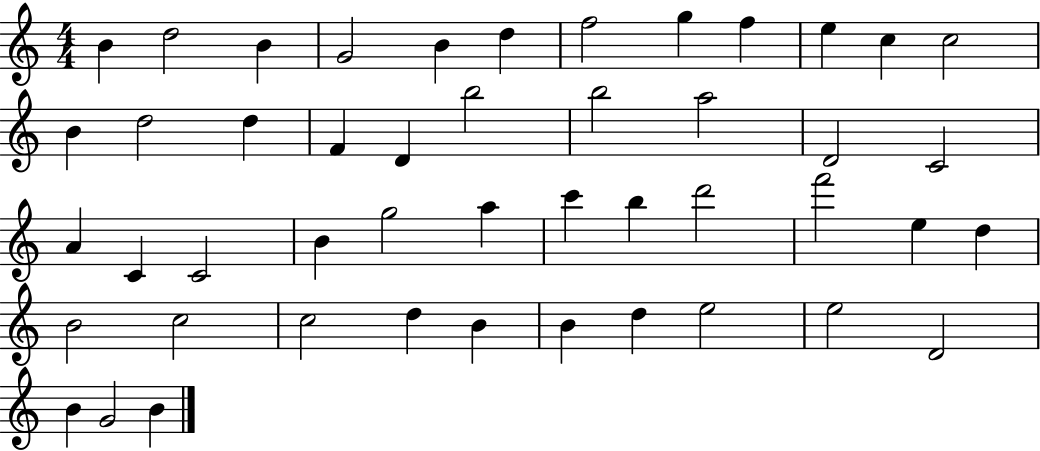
{
  \clef treble
  \numericTimeSignature
  \time 4/4
  \key c \major
  b'4 d''2 b'4 | g'2 b'4 d''4 | f''2 g''4 f''4 | e''4 c''4 c''2 | \break b'4 d''2 d''4 | f'4 d'4 b''2 | b''2 a''2 | d'2 c'2 | \break a'4 c'4 c'2 | b'4 g''2 a''4 | c'''4 b''4 d'''2 | f'''2 e''4 d''4 | \break b'2 c''2 | c''2 d''4 b'4 | b'4 d''4 e''2 | e''2 d'2 | \break b'4 g'2 b'4 | \bar "|."
}